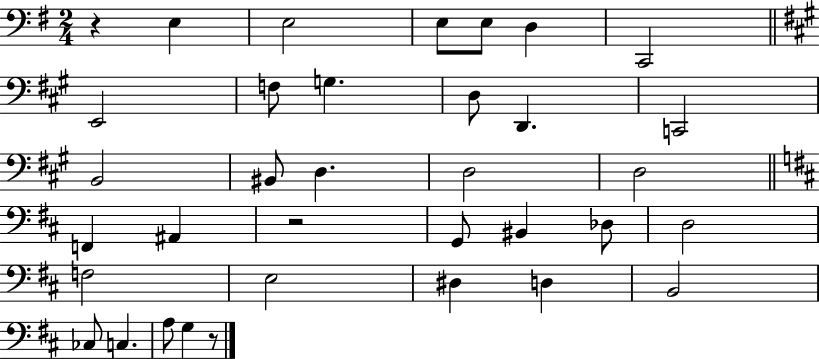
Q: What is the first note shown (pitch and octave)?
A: E3